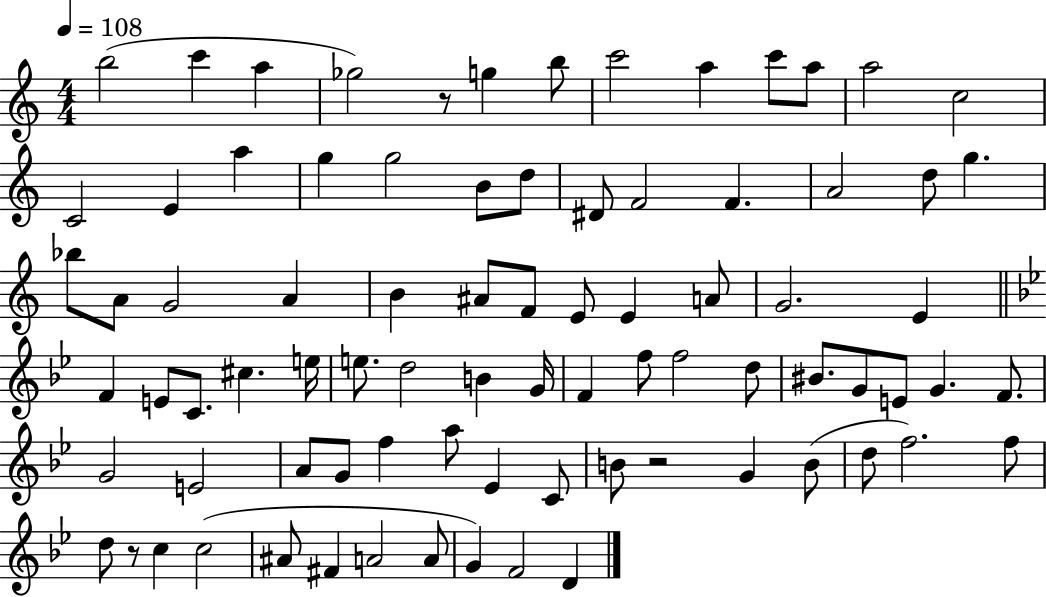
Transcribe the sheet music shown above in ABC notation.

X:1
T:
M:4/4
L:1/8
Q:1/4=108
K:C
(b4 c'2 a2 | _g4) z =g2 b | c'4 a2 c' a | a4 c4 |
C4 E2 a2 | g2 g4 B d | ^D F4 F3 | A4 d g3 |
_b A G4 A2 | B2 ^A F E E2 =A | G6 E2 ||
K:Bb
F2 =E C3/2 ^c3 =e/2 | =e3/2 d4 =B2 G/2 | F2 f f4 d | ^B3/2 G =E G3 F3/2 |
G4 =E4 | A G f2 a E2 C | =B z4 G2 (=B | d f6) f |
d z c2 (c4 | ^A ^F2 =A4 =A | G2) F4 D2 |]